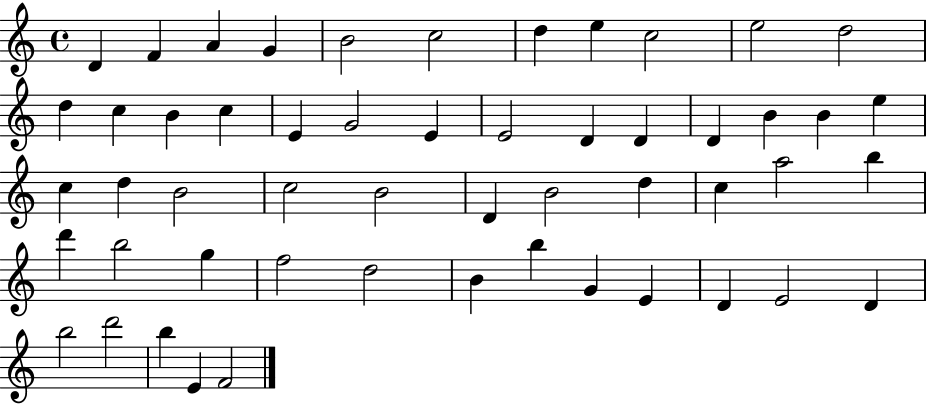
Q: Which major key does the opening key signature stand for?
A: C major